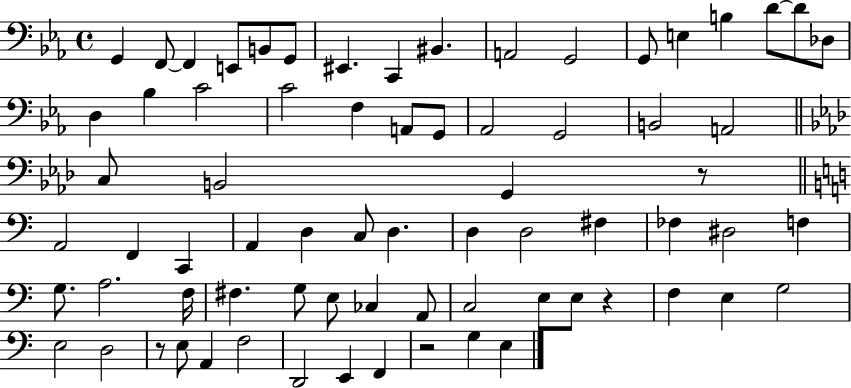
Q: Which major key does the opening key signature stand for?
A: Eb major